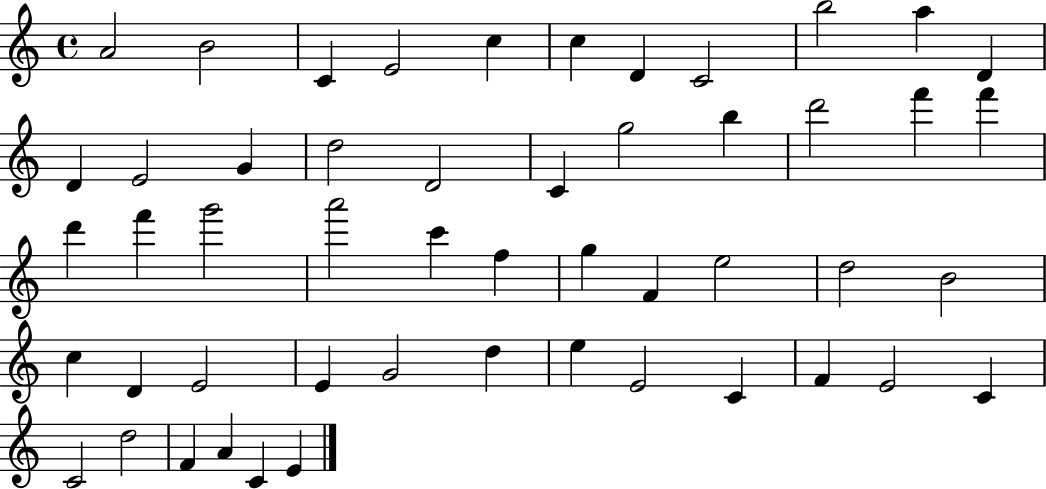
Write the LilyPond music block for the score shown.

{
  \clef treble
  \time 4/4
  \defaultTimeSignature
  \key c \major
  a'2 b'2 | c'4 e'2 c''4 | c''4 d'4 c'2 | b''2 a''4 d'4 | \break d'4 e'2 g'4 | d''2 d'2 | c'4 g''2 b''4 | d'''2 f'''4 f'''4 | \break d'''4 f'''4 g'''2 | a'''2 c'''4 f''4 | g''4 f'4 e''2 | d''2 b'2 | \break c''4 d'4 e'2 | e'4 g'2 d''4 | e''4 e'2 c'4 | f'4 e'2 c'4 | \break c'2 d''2 | f'4 a'4 c'4 e'4 | \bar "|."
}